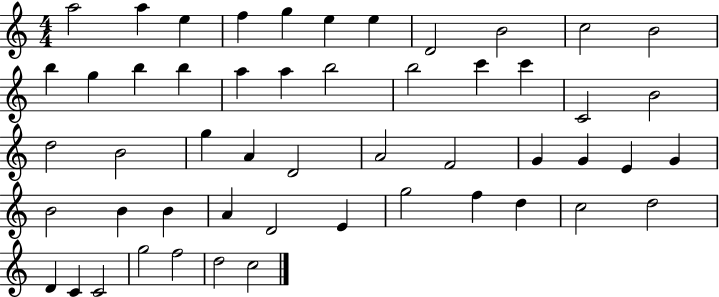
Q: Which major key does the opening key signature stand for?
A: C major